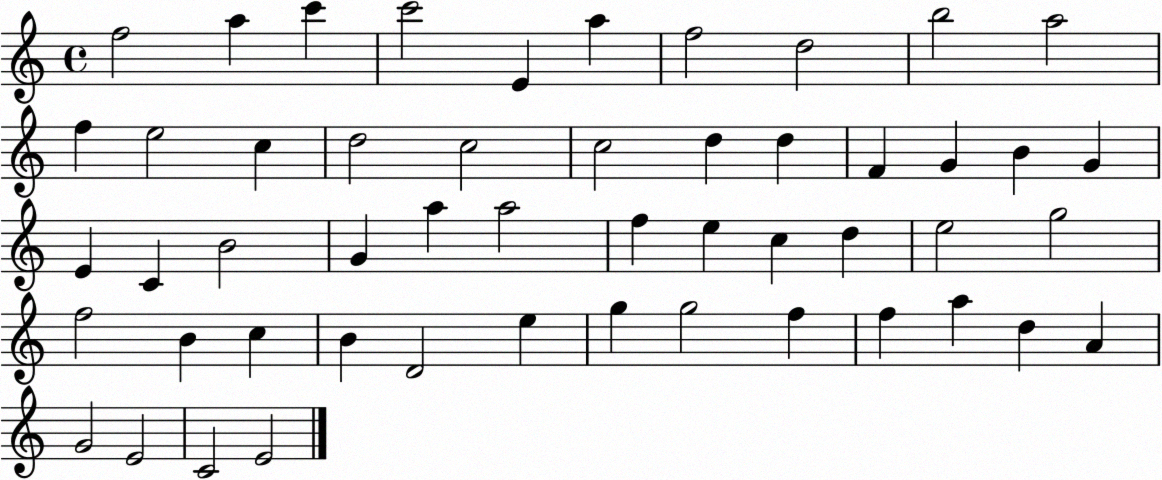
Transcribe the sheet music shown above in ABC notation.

X:1
T:
M:C
L:1/8
K:C
f4 a2 c'2 | c'4 E2 a2 | f4 d4 | b4 a4 |
f2 e4 c2 | d4 c4 | c4 d2 d2 | F2 G2 B2 G2 |
E2 C2 B4 | G2 a2 a4 | f2 e2 c2 d2 | e4 g4 |
f4 B2 c2 | B2 D4 e2 | g2 g4 f2 | f2 a2 d2 A2 |
G4 E4 | C4 E4 |]